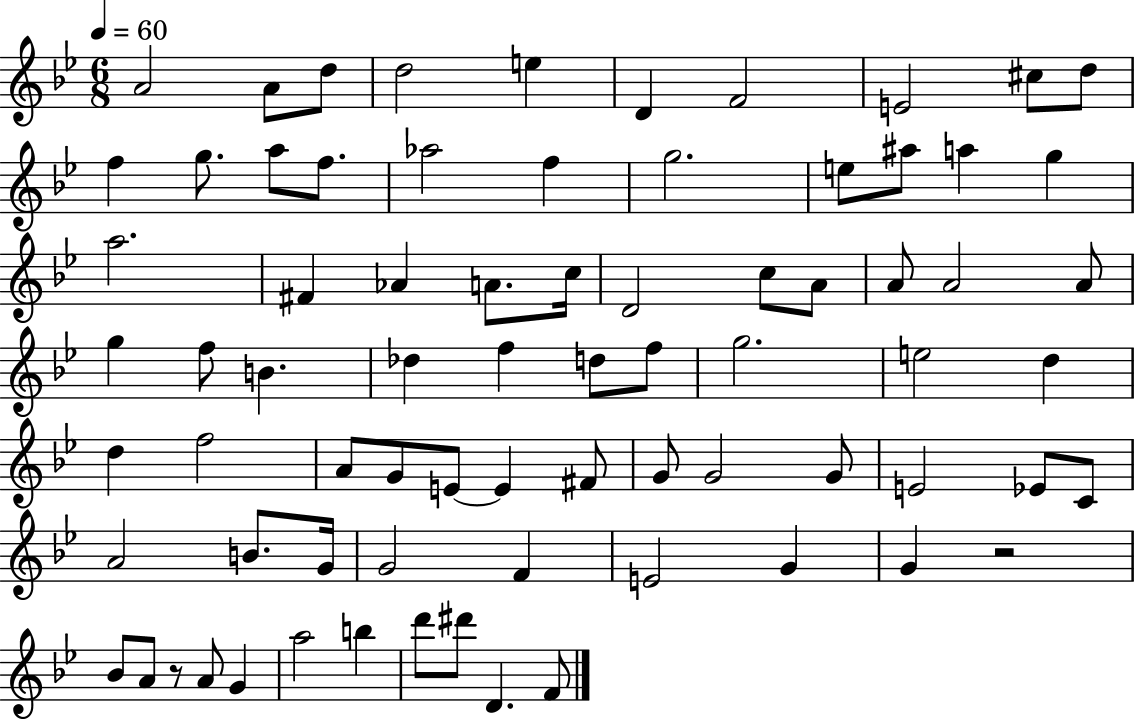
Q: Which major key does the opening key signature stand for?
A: Bb major